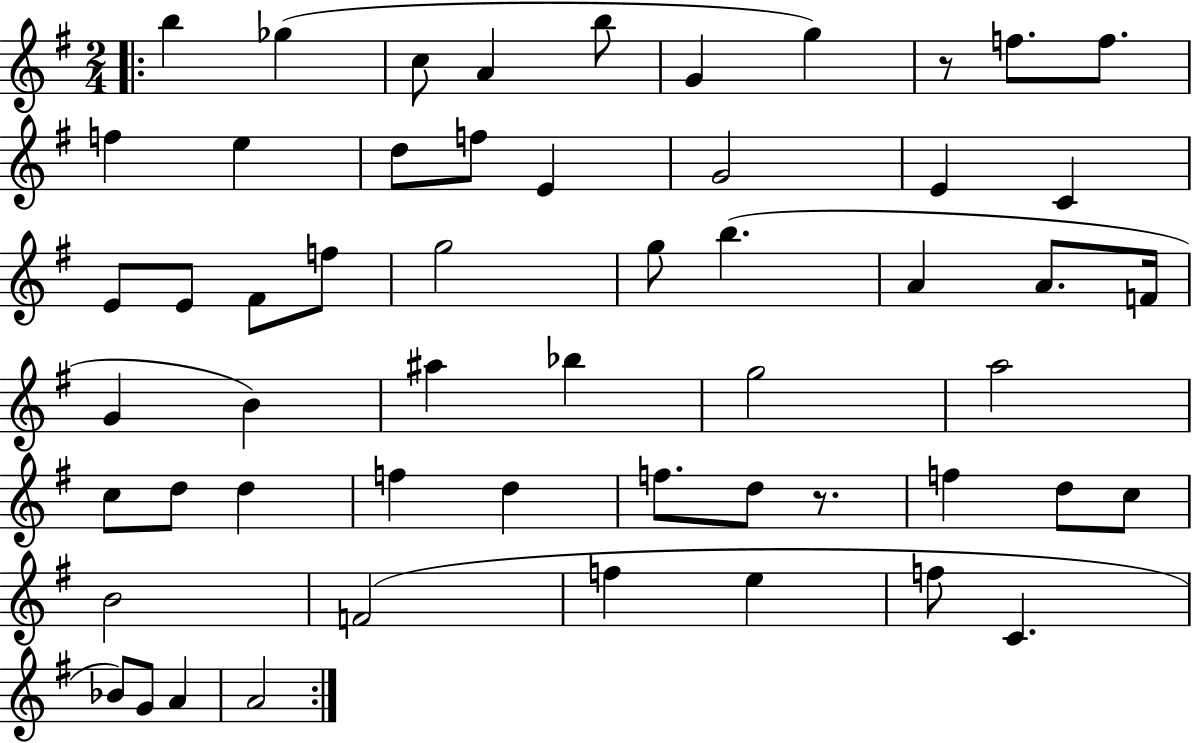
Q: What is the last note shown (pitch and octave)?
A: A4